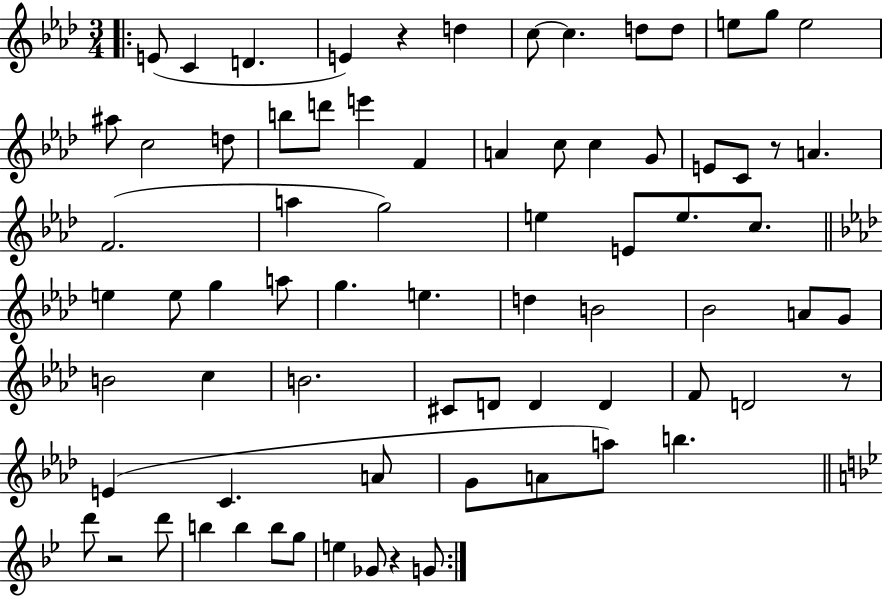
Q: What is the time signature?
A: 3/4